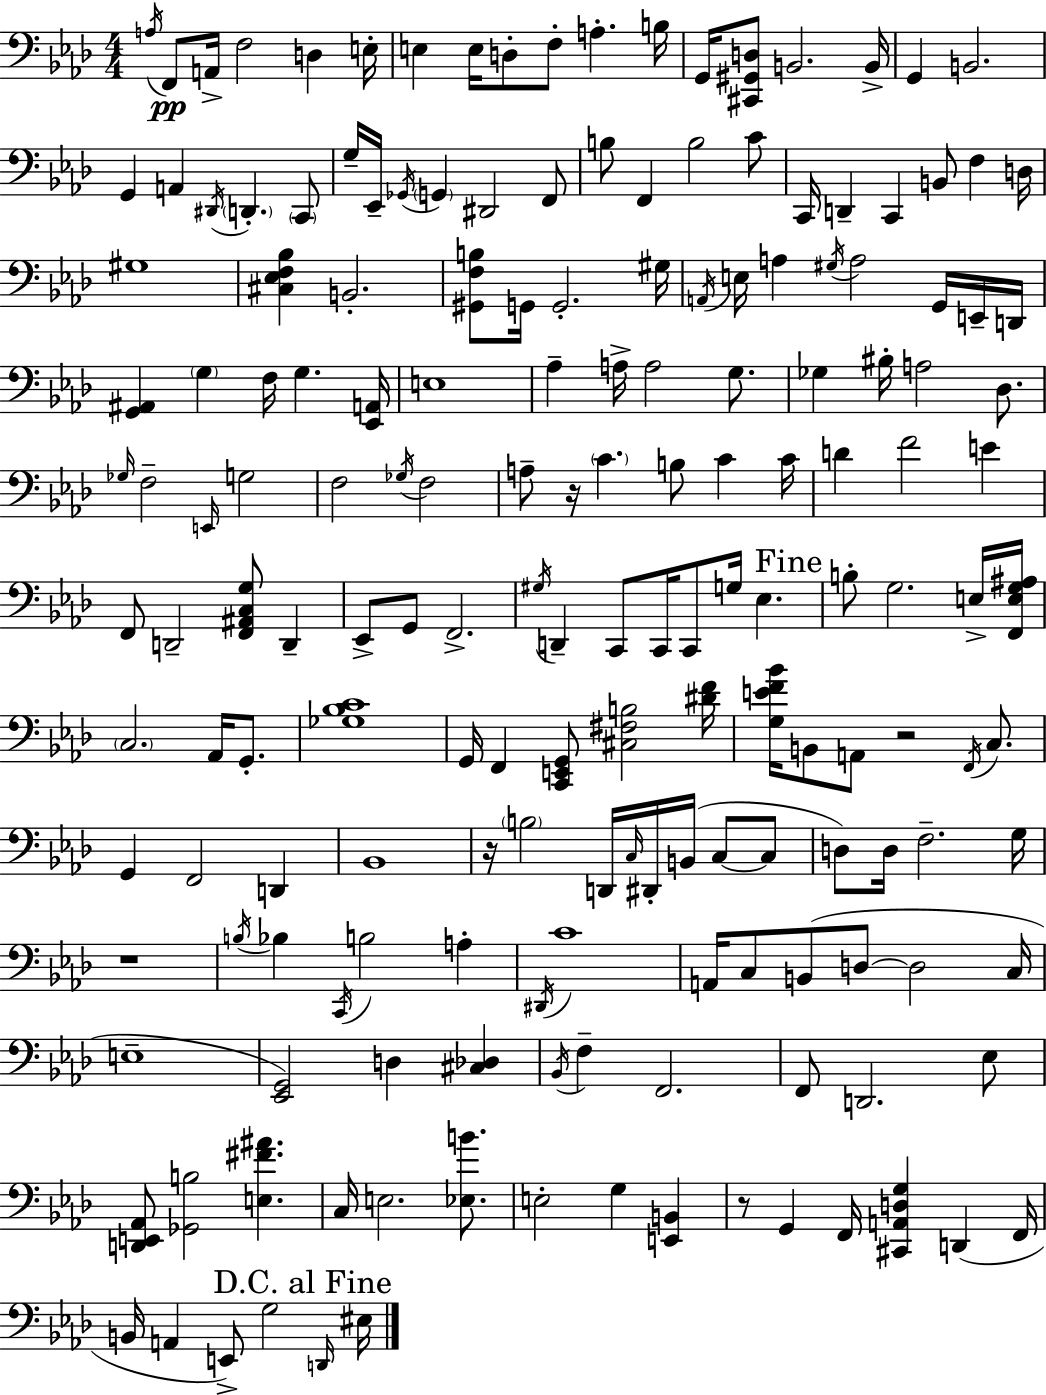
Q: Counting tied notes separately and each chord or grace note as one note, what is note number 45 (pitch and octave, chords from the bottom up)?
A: G2